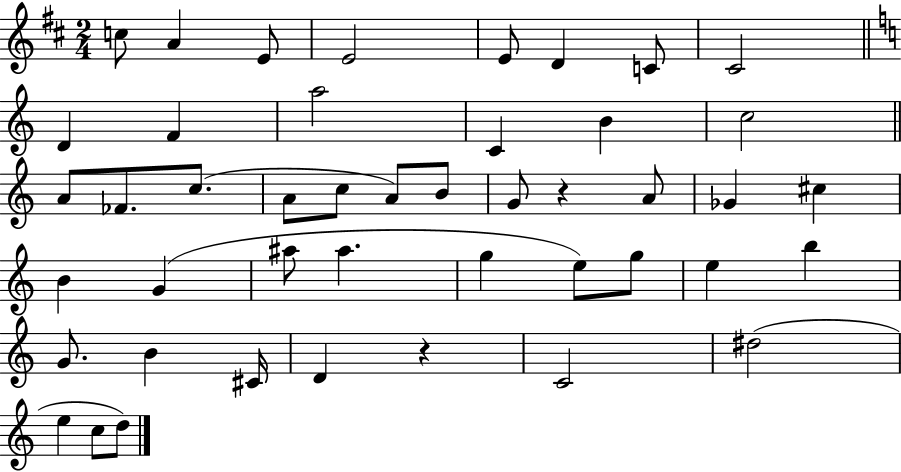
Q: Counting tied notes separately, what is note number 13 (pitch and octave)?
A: B4